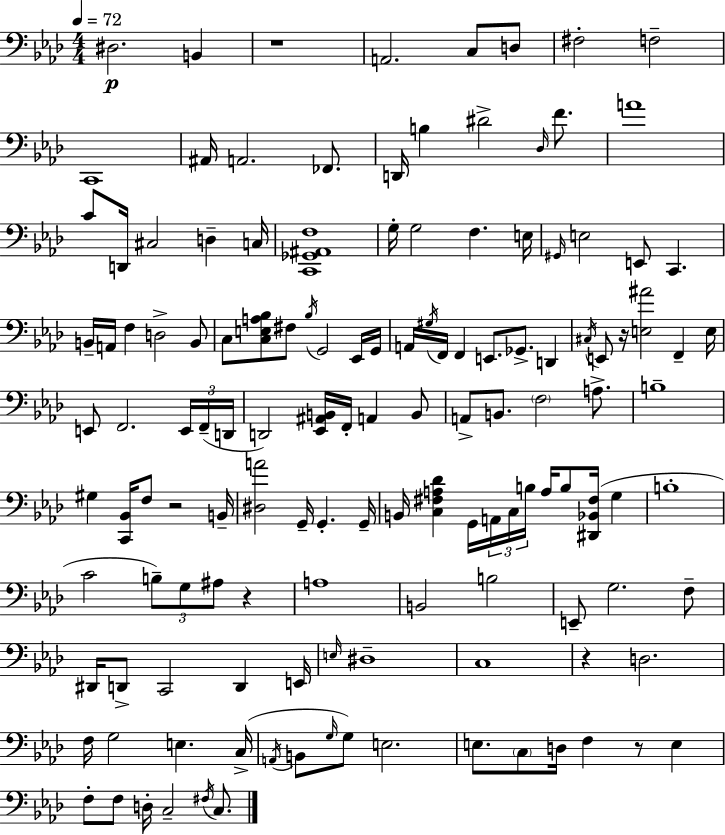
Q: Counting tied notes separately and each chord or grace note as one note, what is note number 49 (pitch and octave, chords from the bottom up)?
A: Gb2